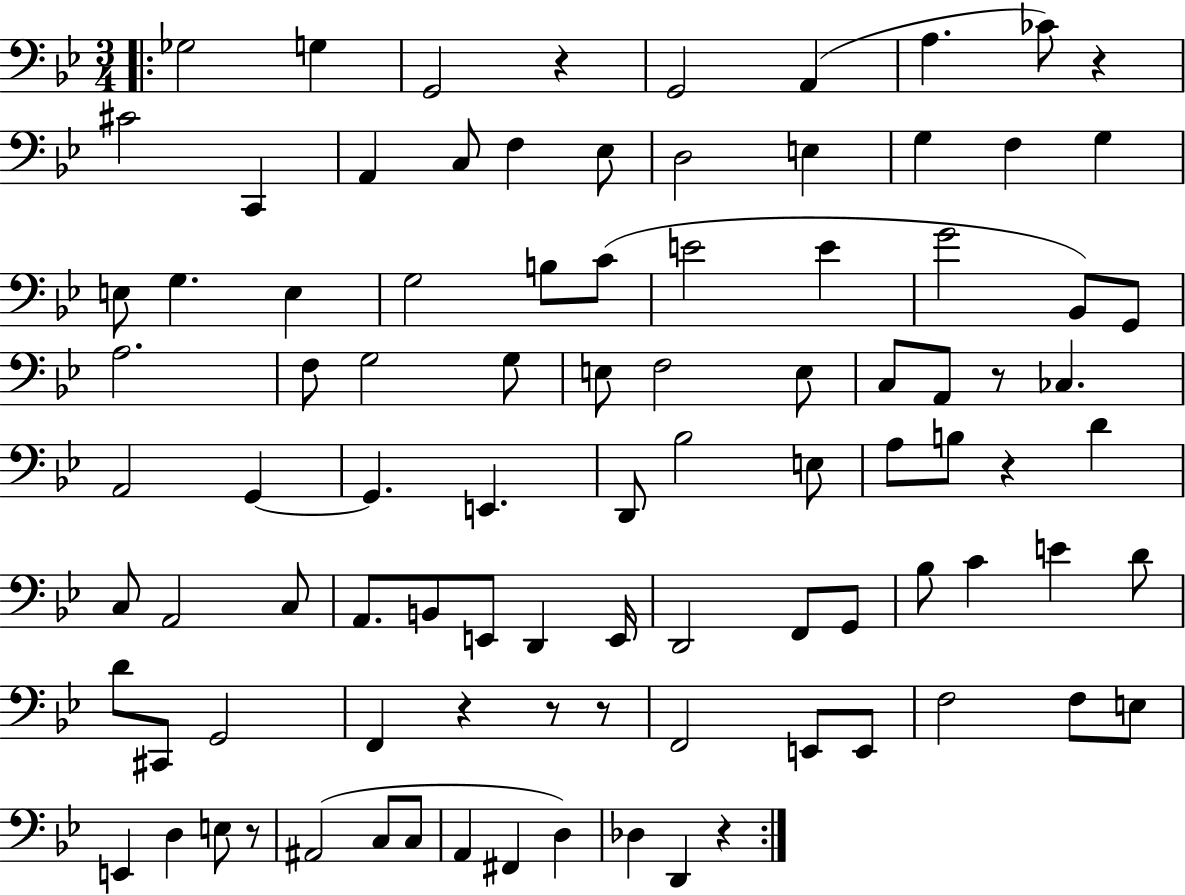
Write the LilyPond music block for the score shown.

{
  \clef bass
  \numericTimeSignature
  \time 3/4
  \key bes \major
  \repeat volta 2 { \bar ".|:" ges2 g4 | g,2 r4 | g,2 a,4( | a4. ces'8) r4 | \break cis'2 c,4 | a,4 c8 f4 ees8 | d2 e4 | g4 f4 g4 | \break e8 g4. e4 | g2 b8 c'8( | e'2 e'4 | g'2 bes,8) g,8 | \break a2. | f8 g2 g8 | e8 f2 e8 | c8 a,8 r8 ces4. | \break a,2 g,4~ | g,4. e,4. | d,8 bes2 e8 | a8 b8 r4 d'4 | \break c8 a,2 c8 | a,8. b,8 e,8 d,4 e,16 | d,2 f,8 g,8 | bes8 c'4 e'4 d'8 | \break d'8 cis,8 g,2 | f,4 r4 r8 r8 | f,2 e,8 e,8 | f2 f8 e8 | \break e,4 d4 e8 r8 | ais,2( c8 c8 | a,4 fis,4 d4) | des4 d,4 r4 | \break }
}